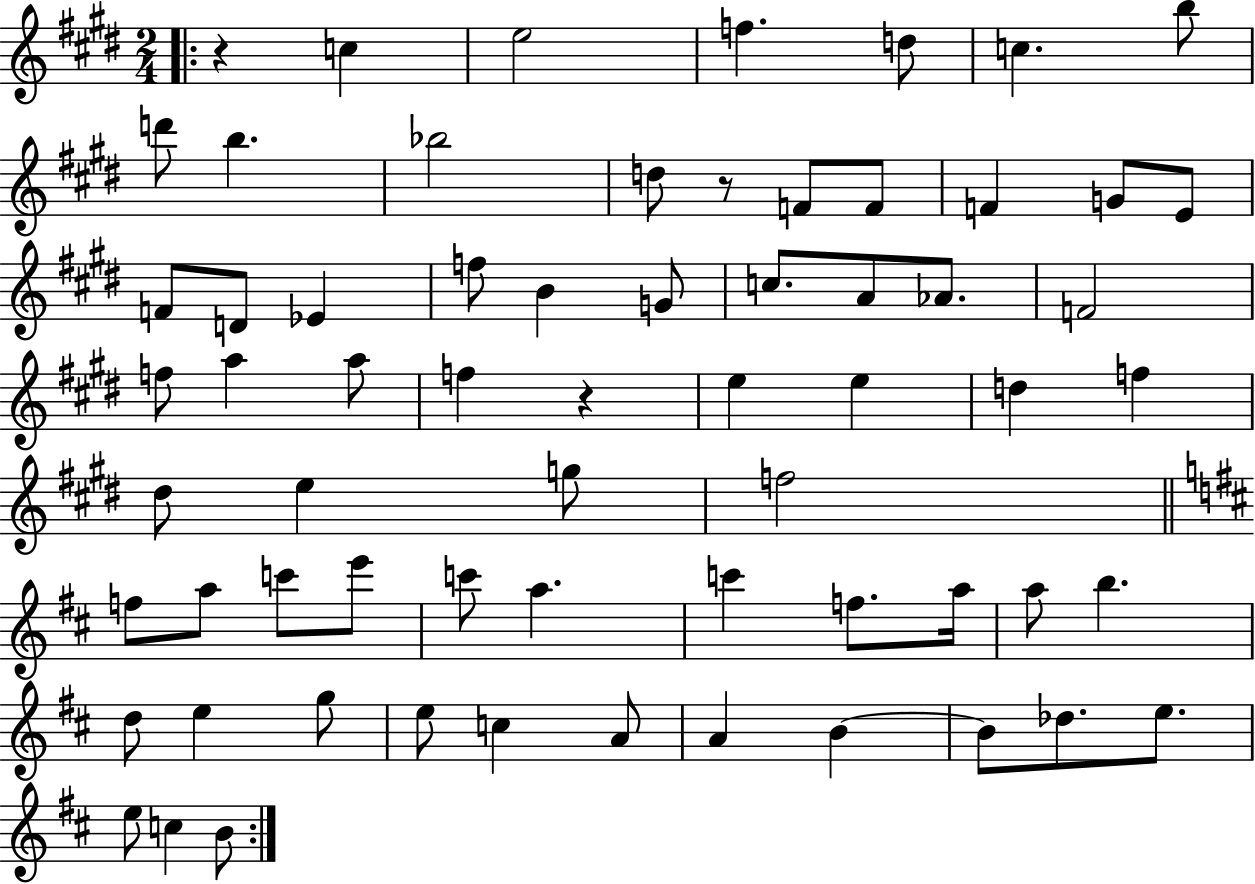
{
  \clef treble
  \numericTimeSignature
  \time 2/4
  \key e \major
  \repeat volta 2 { \bar ".|:" r4 c''4 | e''2 | f''4. d''8 | c''4. b''8 | \break d'''8 b''4. | bes''2 | d''8 r8 f'8 f'8 | f'4 g'8 e'8 | \break f'8 d'8 ees'4 | f''8 b'4 g'8 | c''8. a'8 aes'8. | f'2 | \break f''8 a''4 a''8 | f''4 r4 | e''4 e''4 | d''4 f''4 | \break dis''8 e''4 g''8 | f''2 | \bar "||" \break \key b \minor f''8 a''8 c'''8 e'''8 | c'''8 a''4. | c'''4 f''8. a''16 | a''8 b''4. | \break d''8 e''4 g''8 | e''8 c''4 a'8 | a'4 b'4~ | b'8 des''8. e''8. | \break e''8 c''4 b'8 | }
}